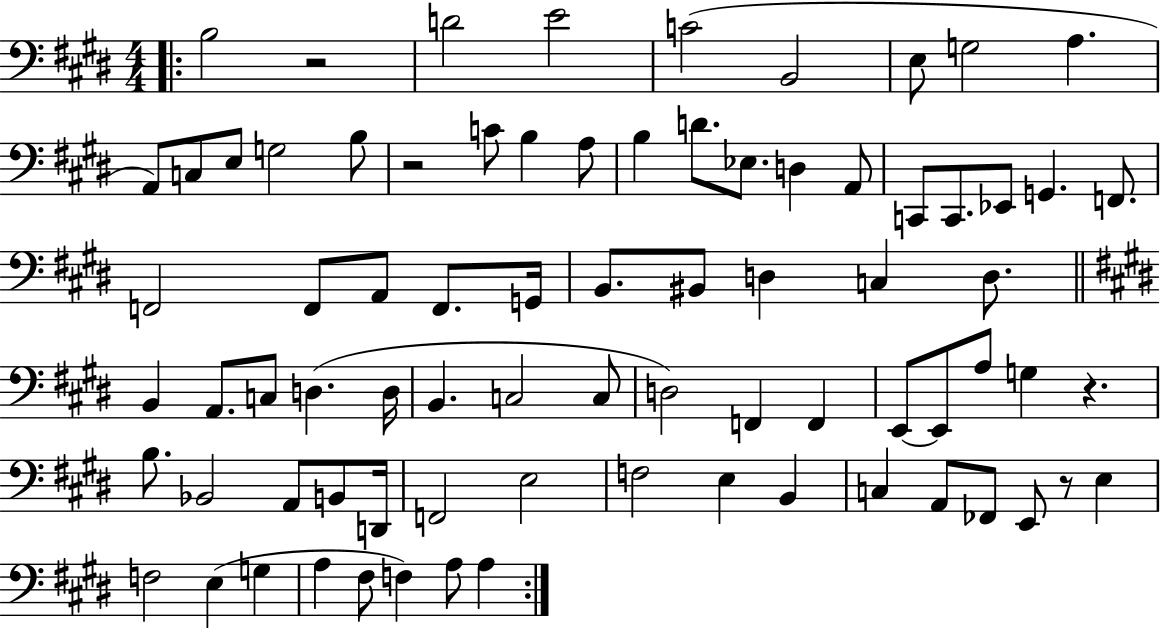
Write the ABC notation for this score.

X:1
T:
M:4/4
L:1/8
K:E clef=bass
|: B,4 z4 | =D4 E4 | (=C4 B,,4 | E, =G,4 A,3 |
A,,) =C, E, =G,4 B, | z4 =C B,2 A, | B,2 =D3/2 _E,3/2 =D,2 A,, | =C,, =C,,3/2 _E,, =G,,3 =F,,3/2 |
=F,,4 =F,, A,, =F,,3/2 =G,,/2 | B,,3/2 ^B,, =D,2 =C,2 =D,3/2 ||
K:E clef=bass
B,,2 A,,3/2 =C, (=D,3 =D,/2 | B,,3 =C,4 =C, | =D,4) =F,,2 =F,,2 | E,,- E,, A, =G,2 z3 |
B,3/2 _B,,4 A,, =B,, =D,,/2 | =F,,4 E,4 | =F,4 E,2 B,,2 | =C,2 A,, _F,, E,, z E,2 |
=F,4 (E,2 =G,2 | A,2 F, =F,2) A, A,2 :|